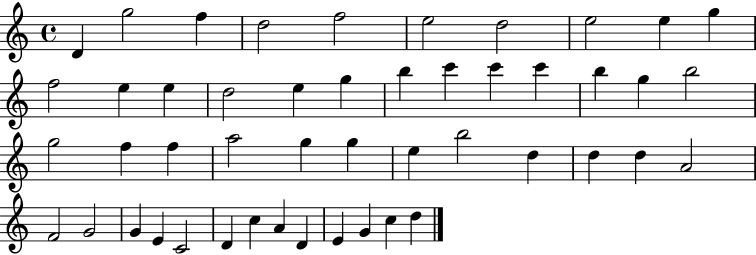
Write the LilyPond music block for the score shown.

{
  \clef treble
  \time 4/4
  \defaultTimeSignature
  \key c \major
  d'4 g''2 f''4 | d''2 f''2 | e''2 d''2 | e''2 e''4 g''4 | \break f''2 e''4 e''4 | d''2 e''4 g''4 | b''4 c'''4 c'''4 c'''4 | b''4 g''4 b''2 | \break g''2 f''4 f''4 | a''2 g''4 g''4 | e''4 b''2 d''4 | d''4 d''4 a'2 | \break f'2 g'2 | g'4 e'4 c'2 | d'4 c''4 a'4 d'4 | e'4 g'4 c''4 d''4 | \break \bar "|."
}